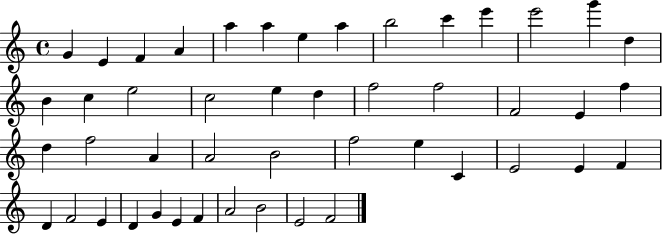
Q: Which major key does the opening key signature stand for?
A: C major